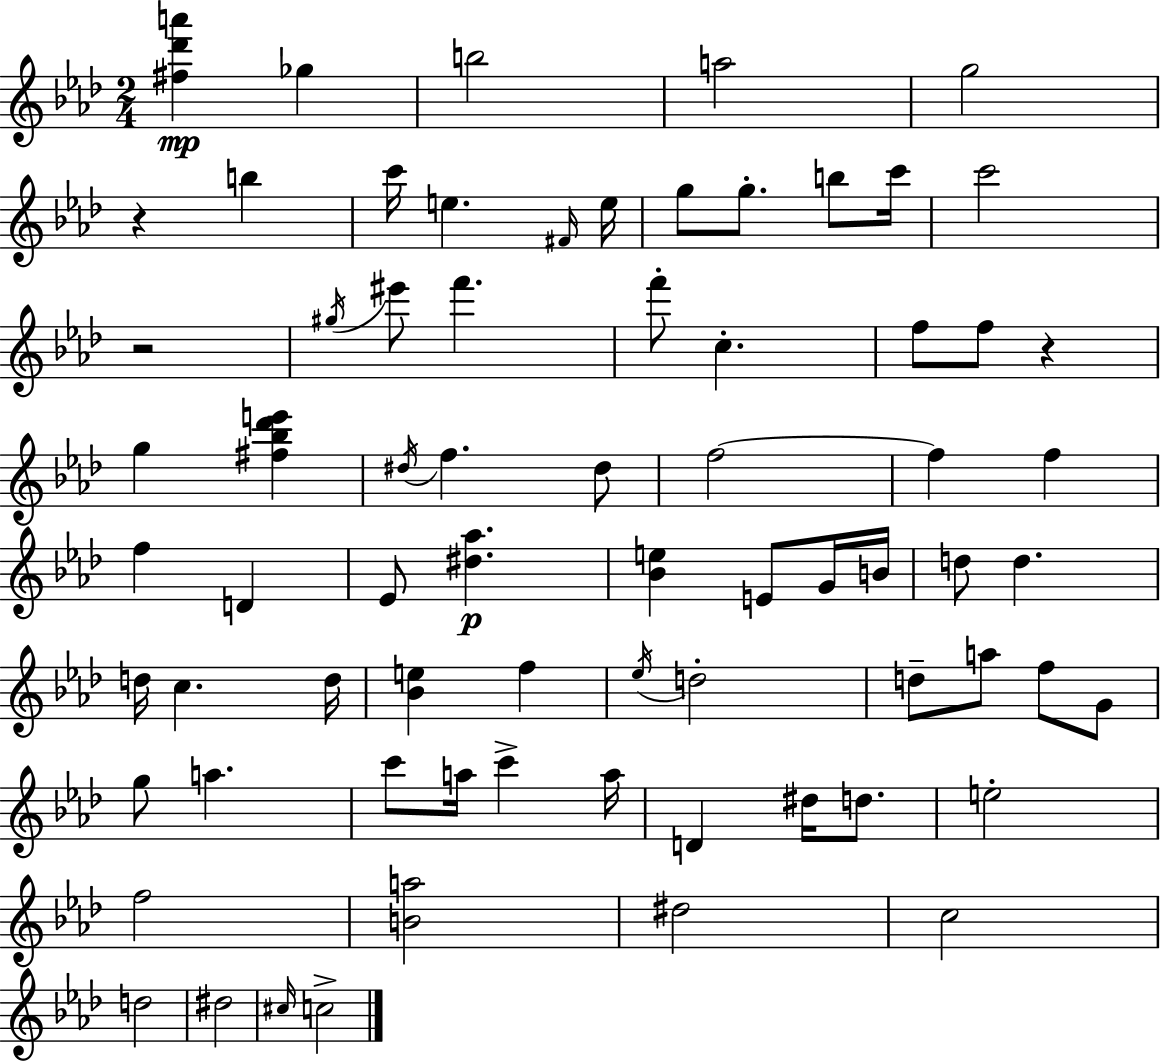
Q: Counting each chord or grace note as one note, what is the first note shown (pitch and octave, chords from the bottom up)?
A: [F#5,Db6,A6]